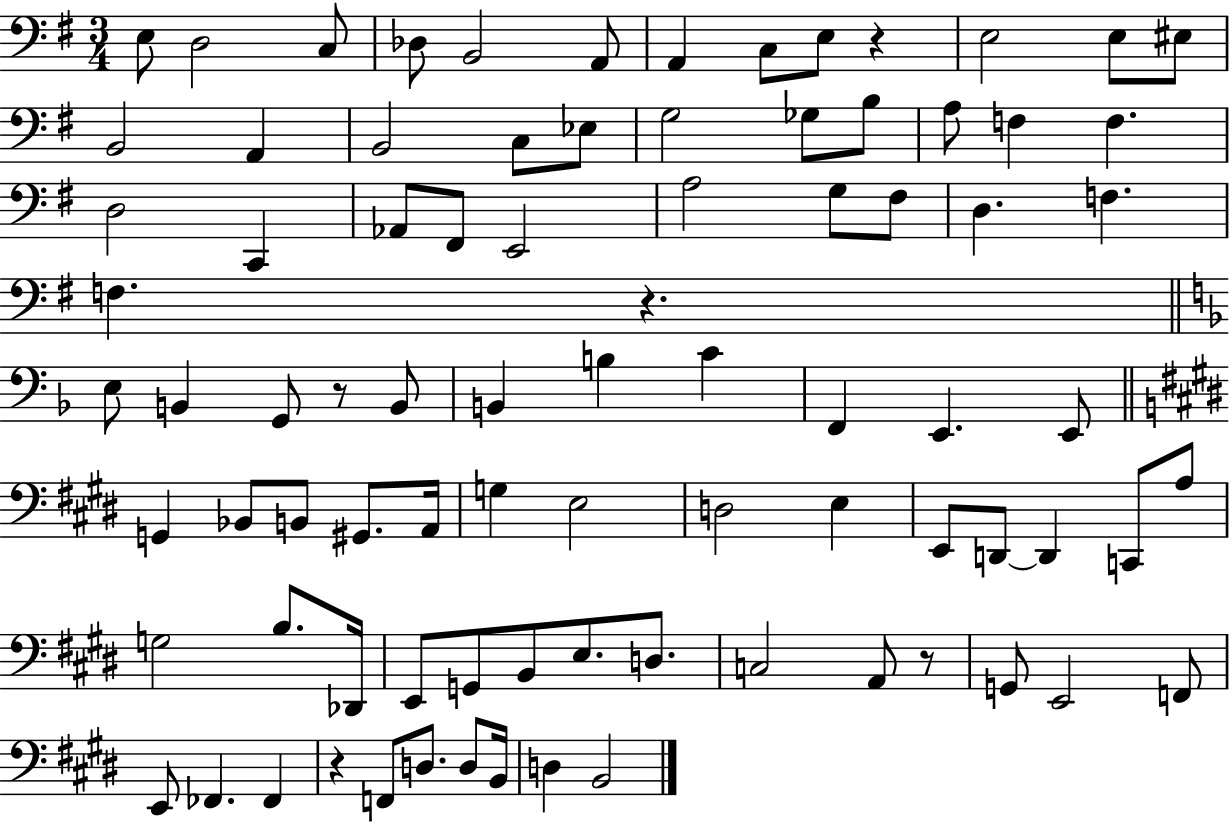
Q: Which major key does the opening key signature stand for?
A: G major